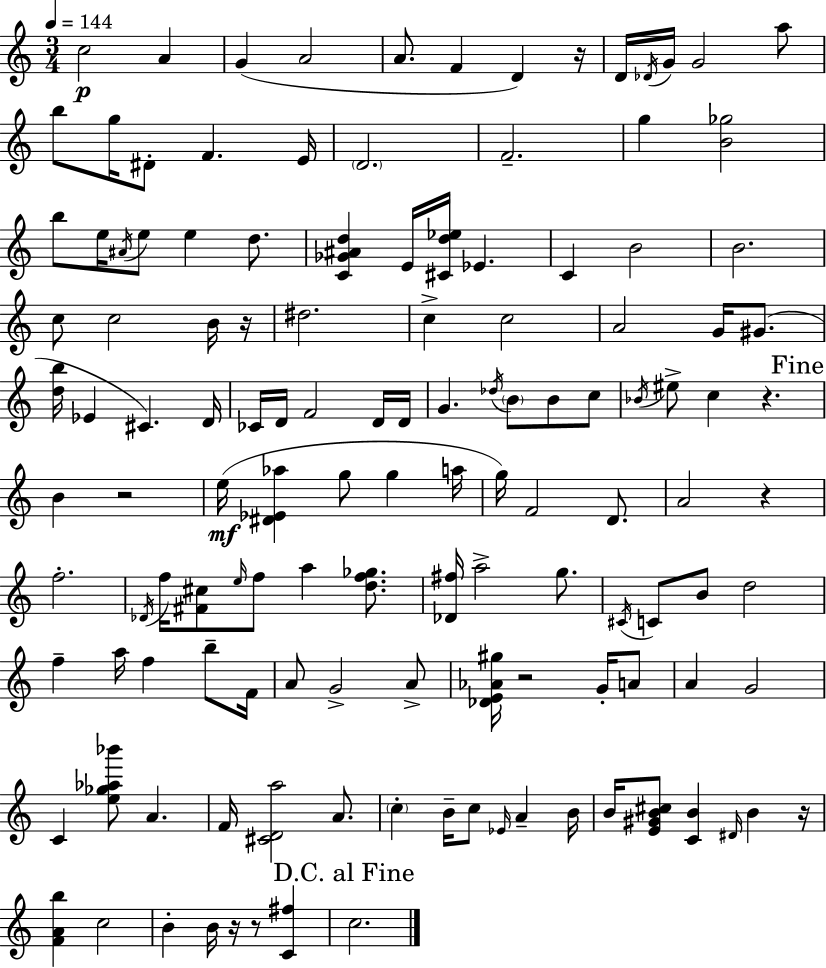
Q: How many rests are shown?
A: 9